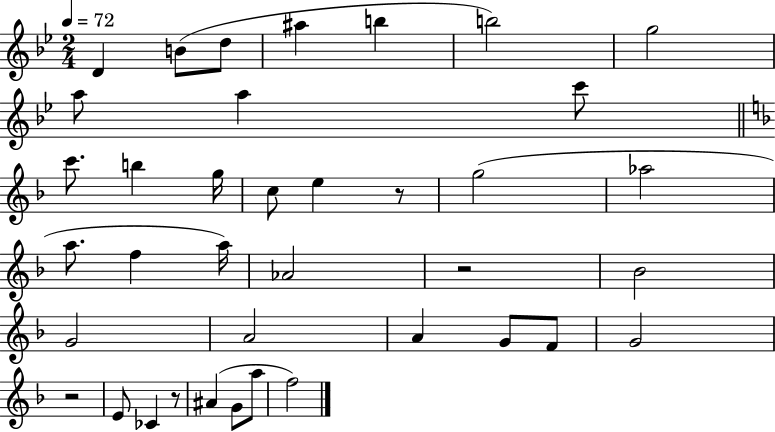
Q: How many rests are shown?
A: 4